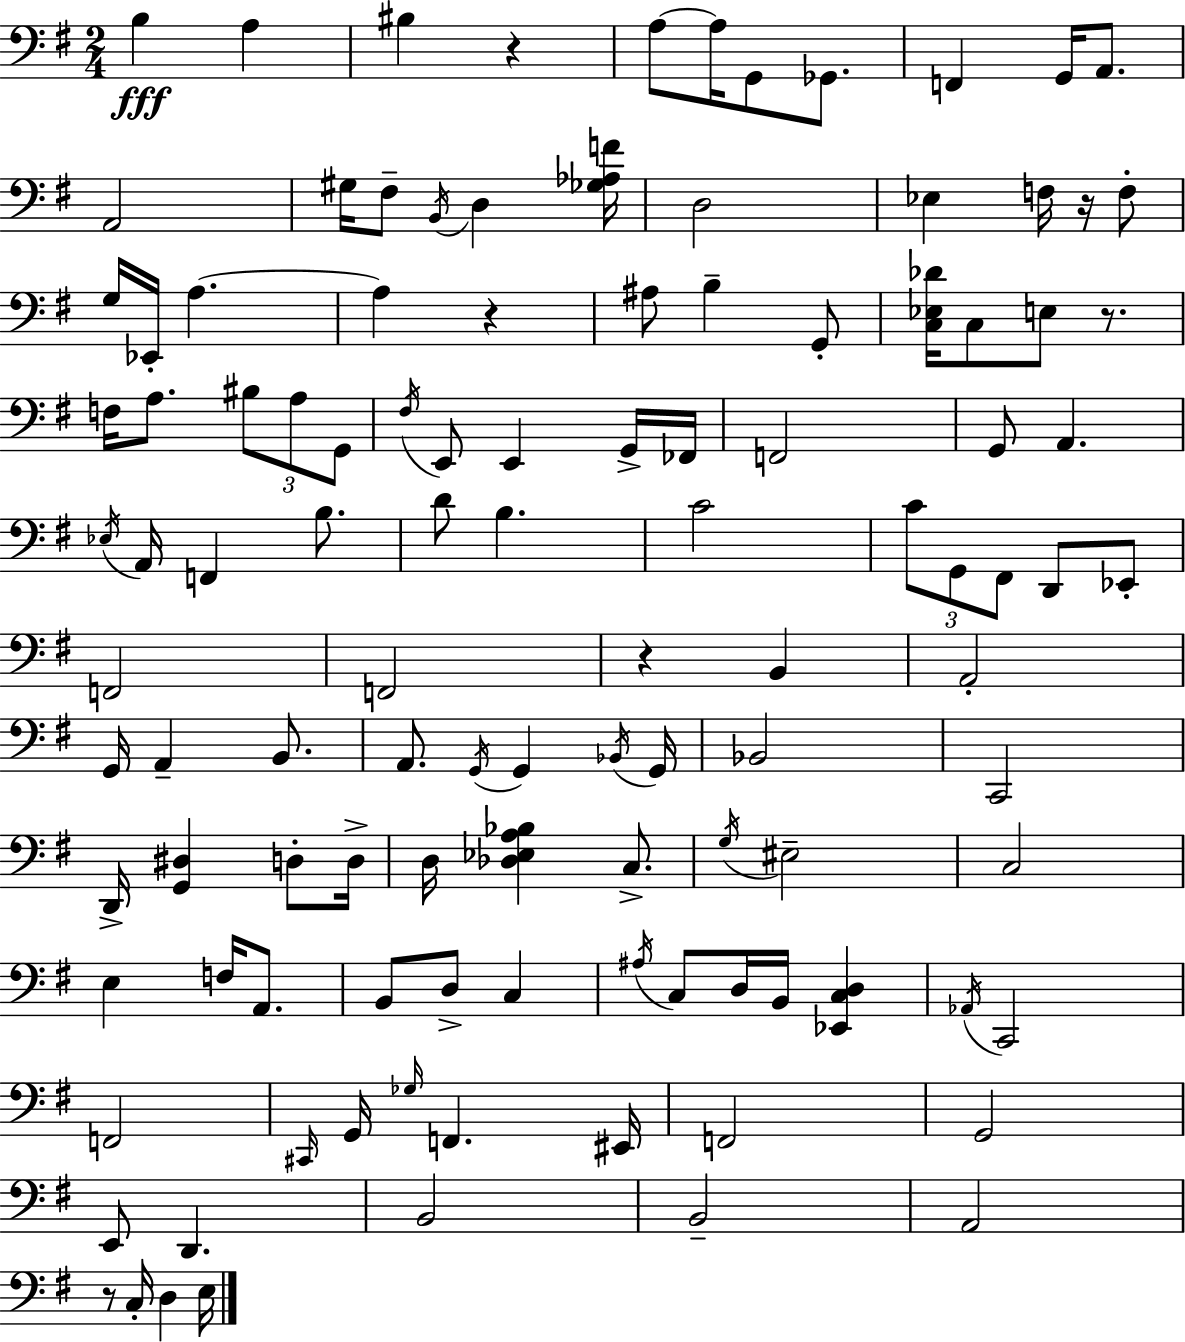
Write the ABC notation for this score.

X:1
T:
M:2/4
L:1/8
K:Em clef=bass
!fff!B,2 A,2 | ^B,2 z2 | A,- A,/2 G,, _G,,3/2 | =F,,2 G,,/2 A,,3/2 |
A,,4 | ^G,/2 !tenuto!F, {/B,,/2} D,2 [_G,_A,=F]/2 | D,4 | _E,2 =F,/2 z/2 .=F, |
G,/2 ._E,,/2 A,3- | A,2 z2 | ^A, !tenuto!B,2 .G,, | [C,_E,_D]/2 C, =E, z3/2 |
=F,/2 A,3/2 (3^B, A, G,, | {/F,/2} E,, E,,2 !accent!G,,/2 _F,,/2 | =F,,4 | G,, A,,3 |
{/_E,/2} A,,/2 =F,,2 B,3/2 | D B,3 | C4 | (3C G,, F,, D,, ._E,, |
=F,,4 | =F,,4 | z2 B,,2 | .A,,4 |
G,,/2 !tenuto!A,,2 B,,3/2 | A,,3/2 {/G,,/2} G,,2 {/_B,,/2} G,,/2 | _B,,4 | C,,4 |
!accent!D,,/2 [G,,^D,]2 .=D, !accent!=D,/2 | D,/2 [_D,_E,A,_B,]2 !accent!C,3/2 | {/G,/2} !tenuto!^E,4 | C,4 |
E,2 =F,/2 A,,3/2 | B,, !accent!D, C,2 | {/^A,/2} C, D,/2 B,,/2 [_E,,C,D,]2 | {/_A,,/2} C,,4 |
=F,,4 | {^C,,/2} G,,/2 {_G,/2} =F,,3 ^E,,/2 | =F,,4 | G,,4 |
E,, D,,3 | B,,4 | !tenuto!B,,4 | A,,4 |
z .C,/2 D,2 E,/2 |]